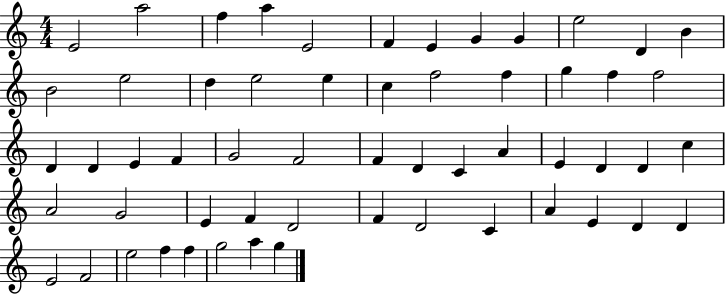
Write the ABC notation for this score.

X:1
T:
M:4/4
L:1/8
K:C
E4 a4 | f2 a2 E4 | F2 E2 G2 G2 | e4 D2 B2 |
B4 e4 | d2 e4 e2 | c2 f4 f2 | g2 f2 f4 |
D2 D2 E2 F2 | G4 F4 | F2 D2 C2 A2 | E2 D2 D2 c2 |
A4 G4 | E2 F2 D4 | F2 D4 C2 | A2 E2 D2 D2 |
E4 F4 | e4 f2 f2 | g4 a2 g2 |]